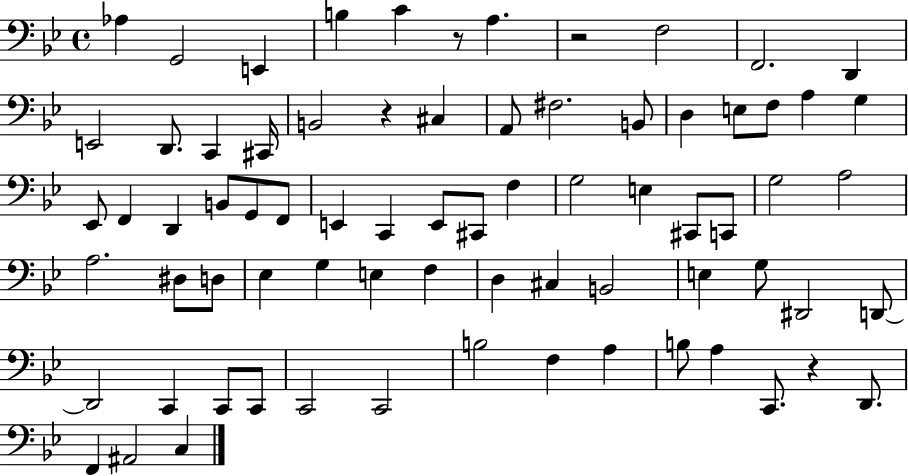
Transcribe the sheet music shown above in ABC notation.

X:1
T:
M:C
L:1/8
K:Bb clef=bass
_A,2 G,,4 =E,,2 | =B,2 C2 z A,3 | z4 F,4 | F,,6 D,,2 |
=E,,4 D,,3/2 C,,2 ^C,,/2 | =B,,4 z2 ^C,2 | A,, ^F,6 =B,, | D,2 =E, F, A,2 G,2 |
E,, F,,2 D,,2 =B,, G,, F,, | =E,,2 C,,2 =E,, ^C,, F,2 | G,4 =E,2 ^C,, =C,, | G,4 A,4 |
A,6 ^D, =D, | E,2 G,2 =E,2 F,2 | D,2 ^C,2 =B,,4 | =E,2 G, ^D,,4 =D,,- |
D,,4 C,,2 C,, C,, | C,,4 C,,4 | =B,4 F,2 A,2 | =B, A,2 C,,3/2 z2 D,,3/2 |
F,,2 ^A,,4 C,2 |]